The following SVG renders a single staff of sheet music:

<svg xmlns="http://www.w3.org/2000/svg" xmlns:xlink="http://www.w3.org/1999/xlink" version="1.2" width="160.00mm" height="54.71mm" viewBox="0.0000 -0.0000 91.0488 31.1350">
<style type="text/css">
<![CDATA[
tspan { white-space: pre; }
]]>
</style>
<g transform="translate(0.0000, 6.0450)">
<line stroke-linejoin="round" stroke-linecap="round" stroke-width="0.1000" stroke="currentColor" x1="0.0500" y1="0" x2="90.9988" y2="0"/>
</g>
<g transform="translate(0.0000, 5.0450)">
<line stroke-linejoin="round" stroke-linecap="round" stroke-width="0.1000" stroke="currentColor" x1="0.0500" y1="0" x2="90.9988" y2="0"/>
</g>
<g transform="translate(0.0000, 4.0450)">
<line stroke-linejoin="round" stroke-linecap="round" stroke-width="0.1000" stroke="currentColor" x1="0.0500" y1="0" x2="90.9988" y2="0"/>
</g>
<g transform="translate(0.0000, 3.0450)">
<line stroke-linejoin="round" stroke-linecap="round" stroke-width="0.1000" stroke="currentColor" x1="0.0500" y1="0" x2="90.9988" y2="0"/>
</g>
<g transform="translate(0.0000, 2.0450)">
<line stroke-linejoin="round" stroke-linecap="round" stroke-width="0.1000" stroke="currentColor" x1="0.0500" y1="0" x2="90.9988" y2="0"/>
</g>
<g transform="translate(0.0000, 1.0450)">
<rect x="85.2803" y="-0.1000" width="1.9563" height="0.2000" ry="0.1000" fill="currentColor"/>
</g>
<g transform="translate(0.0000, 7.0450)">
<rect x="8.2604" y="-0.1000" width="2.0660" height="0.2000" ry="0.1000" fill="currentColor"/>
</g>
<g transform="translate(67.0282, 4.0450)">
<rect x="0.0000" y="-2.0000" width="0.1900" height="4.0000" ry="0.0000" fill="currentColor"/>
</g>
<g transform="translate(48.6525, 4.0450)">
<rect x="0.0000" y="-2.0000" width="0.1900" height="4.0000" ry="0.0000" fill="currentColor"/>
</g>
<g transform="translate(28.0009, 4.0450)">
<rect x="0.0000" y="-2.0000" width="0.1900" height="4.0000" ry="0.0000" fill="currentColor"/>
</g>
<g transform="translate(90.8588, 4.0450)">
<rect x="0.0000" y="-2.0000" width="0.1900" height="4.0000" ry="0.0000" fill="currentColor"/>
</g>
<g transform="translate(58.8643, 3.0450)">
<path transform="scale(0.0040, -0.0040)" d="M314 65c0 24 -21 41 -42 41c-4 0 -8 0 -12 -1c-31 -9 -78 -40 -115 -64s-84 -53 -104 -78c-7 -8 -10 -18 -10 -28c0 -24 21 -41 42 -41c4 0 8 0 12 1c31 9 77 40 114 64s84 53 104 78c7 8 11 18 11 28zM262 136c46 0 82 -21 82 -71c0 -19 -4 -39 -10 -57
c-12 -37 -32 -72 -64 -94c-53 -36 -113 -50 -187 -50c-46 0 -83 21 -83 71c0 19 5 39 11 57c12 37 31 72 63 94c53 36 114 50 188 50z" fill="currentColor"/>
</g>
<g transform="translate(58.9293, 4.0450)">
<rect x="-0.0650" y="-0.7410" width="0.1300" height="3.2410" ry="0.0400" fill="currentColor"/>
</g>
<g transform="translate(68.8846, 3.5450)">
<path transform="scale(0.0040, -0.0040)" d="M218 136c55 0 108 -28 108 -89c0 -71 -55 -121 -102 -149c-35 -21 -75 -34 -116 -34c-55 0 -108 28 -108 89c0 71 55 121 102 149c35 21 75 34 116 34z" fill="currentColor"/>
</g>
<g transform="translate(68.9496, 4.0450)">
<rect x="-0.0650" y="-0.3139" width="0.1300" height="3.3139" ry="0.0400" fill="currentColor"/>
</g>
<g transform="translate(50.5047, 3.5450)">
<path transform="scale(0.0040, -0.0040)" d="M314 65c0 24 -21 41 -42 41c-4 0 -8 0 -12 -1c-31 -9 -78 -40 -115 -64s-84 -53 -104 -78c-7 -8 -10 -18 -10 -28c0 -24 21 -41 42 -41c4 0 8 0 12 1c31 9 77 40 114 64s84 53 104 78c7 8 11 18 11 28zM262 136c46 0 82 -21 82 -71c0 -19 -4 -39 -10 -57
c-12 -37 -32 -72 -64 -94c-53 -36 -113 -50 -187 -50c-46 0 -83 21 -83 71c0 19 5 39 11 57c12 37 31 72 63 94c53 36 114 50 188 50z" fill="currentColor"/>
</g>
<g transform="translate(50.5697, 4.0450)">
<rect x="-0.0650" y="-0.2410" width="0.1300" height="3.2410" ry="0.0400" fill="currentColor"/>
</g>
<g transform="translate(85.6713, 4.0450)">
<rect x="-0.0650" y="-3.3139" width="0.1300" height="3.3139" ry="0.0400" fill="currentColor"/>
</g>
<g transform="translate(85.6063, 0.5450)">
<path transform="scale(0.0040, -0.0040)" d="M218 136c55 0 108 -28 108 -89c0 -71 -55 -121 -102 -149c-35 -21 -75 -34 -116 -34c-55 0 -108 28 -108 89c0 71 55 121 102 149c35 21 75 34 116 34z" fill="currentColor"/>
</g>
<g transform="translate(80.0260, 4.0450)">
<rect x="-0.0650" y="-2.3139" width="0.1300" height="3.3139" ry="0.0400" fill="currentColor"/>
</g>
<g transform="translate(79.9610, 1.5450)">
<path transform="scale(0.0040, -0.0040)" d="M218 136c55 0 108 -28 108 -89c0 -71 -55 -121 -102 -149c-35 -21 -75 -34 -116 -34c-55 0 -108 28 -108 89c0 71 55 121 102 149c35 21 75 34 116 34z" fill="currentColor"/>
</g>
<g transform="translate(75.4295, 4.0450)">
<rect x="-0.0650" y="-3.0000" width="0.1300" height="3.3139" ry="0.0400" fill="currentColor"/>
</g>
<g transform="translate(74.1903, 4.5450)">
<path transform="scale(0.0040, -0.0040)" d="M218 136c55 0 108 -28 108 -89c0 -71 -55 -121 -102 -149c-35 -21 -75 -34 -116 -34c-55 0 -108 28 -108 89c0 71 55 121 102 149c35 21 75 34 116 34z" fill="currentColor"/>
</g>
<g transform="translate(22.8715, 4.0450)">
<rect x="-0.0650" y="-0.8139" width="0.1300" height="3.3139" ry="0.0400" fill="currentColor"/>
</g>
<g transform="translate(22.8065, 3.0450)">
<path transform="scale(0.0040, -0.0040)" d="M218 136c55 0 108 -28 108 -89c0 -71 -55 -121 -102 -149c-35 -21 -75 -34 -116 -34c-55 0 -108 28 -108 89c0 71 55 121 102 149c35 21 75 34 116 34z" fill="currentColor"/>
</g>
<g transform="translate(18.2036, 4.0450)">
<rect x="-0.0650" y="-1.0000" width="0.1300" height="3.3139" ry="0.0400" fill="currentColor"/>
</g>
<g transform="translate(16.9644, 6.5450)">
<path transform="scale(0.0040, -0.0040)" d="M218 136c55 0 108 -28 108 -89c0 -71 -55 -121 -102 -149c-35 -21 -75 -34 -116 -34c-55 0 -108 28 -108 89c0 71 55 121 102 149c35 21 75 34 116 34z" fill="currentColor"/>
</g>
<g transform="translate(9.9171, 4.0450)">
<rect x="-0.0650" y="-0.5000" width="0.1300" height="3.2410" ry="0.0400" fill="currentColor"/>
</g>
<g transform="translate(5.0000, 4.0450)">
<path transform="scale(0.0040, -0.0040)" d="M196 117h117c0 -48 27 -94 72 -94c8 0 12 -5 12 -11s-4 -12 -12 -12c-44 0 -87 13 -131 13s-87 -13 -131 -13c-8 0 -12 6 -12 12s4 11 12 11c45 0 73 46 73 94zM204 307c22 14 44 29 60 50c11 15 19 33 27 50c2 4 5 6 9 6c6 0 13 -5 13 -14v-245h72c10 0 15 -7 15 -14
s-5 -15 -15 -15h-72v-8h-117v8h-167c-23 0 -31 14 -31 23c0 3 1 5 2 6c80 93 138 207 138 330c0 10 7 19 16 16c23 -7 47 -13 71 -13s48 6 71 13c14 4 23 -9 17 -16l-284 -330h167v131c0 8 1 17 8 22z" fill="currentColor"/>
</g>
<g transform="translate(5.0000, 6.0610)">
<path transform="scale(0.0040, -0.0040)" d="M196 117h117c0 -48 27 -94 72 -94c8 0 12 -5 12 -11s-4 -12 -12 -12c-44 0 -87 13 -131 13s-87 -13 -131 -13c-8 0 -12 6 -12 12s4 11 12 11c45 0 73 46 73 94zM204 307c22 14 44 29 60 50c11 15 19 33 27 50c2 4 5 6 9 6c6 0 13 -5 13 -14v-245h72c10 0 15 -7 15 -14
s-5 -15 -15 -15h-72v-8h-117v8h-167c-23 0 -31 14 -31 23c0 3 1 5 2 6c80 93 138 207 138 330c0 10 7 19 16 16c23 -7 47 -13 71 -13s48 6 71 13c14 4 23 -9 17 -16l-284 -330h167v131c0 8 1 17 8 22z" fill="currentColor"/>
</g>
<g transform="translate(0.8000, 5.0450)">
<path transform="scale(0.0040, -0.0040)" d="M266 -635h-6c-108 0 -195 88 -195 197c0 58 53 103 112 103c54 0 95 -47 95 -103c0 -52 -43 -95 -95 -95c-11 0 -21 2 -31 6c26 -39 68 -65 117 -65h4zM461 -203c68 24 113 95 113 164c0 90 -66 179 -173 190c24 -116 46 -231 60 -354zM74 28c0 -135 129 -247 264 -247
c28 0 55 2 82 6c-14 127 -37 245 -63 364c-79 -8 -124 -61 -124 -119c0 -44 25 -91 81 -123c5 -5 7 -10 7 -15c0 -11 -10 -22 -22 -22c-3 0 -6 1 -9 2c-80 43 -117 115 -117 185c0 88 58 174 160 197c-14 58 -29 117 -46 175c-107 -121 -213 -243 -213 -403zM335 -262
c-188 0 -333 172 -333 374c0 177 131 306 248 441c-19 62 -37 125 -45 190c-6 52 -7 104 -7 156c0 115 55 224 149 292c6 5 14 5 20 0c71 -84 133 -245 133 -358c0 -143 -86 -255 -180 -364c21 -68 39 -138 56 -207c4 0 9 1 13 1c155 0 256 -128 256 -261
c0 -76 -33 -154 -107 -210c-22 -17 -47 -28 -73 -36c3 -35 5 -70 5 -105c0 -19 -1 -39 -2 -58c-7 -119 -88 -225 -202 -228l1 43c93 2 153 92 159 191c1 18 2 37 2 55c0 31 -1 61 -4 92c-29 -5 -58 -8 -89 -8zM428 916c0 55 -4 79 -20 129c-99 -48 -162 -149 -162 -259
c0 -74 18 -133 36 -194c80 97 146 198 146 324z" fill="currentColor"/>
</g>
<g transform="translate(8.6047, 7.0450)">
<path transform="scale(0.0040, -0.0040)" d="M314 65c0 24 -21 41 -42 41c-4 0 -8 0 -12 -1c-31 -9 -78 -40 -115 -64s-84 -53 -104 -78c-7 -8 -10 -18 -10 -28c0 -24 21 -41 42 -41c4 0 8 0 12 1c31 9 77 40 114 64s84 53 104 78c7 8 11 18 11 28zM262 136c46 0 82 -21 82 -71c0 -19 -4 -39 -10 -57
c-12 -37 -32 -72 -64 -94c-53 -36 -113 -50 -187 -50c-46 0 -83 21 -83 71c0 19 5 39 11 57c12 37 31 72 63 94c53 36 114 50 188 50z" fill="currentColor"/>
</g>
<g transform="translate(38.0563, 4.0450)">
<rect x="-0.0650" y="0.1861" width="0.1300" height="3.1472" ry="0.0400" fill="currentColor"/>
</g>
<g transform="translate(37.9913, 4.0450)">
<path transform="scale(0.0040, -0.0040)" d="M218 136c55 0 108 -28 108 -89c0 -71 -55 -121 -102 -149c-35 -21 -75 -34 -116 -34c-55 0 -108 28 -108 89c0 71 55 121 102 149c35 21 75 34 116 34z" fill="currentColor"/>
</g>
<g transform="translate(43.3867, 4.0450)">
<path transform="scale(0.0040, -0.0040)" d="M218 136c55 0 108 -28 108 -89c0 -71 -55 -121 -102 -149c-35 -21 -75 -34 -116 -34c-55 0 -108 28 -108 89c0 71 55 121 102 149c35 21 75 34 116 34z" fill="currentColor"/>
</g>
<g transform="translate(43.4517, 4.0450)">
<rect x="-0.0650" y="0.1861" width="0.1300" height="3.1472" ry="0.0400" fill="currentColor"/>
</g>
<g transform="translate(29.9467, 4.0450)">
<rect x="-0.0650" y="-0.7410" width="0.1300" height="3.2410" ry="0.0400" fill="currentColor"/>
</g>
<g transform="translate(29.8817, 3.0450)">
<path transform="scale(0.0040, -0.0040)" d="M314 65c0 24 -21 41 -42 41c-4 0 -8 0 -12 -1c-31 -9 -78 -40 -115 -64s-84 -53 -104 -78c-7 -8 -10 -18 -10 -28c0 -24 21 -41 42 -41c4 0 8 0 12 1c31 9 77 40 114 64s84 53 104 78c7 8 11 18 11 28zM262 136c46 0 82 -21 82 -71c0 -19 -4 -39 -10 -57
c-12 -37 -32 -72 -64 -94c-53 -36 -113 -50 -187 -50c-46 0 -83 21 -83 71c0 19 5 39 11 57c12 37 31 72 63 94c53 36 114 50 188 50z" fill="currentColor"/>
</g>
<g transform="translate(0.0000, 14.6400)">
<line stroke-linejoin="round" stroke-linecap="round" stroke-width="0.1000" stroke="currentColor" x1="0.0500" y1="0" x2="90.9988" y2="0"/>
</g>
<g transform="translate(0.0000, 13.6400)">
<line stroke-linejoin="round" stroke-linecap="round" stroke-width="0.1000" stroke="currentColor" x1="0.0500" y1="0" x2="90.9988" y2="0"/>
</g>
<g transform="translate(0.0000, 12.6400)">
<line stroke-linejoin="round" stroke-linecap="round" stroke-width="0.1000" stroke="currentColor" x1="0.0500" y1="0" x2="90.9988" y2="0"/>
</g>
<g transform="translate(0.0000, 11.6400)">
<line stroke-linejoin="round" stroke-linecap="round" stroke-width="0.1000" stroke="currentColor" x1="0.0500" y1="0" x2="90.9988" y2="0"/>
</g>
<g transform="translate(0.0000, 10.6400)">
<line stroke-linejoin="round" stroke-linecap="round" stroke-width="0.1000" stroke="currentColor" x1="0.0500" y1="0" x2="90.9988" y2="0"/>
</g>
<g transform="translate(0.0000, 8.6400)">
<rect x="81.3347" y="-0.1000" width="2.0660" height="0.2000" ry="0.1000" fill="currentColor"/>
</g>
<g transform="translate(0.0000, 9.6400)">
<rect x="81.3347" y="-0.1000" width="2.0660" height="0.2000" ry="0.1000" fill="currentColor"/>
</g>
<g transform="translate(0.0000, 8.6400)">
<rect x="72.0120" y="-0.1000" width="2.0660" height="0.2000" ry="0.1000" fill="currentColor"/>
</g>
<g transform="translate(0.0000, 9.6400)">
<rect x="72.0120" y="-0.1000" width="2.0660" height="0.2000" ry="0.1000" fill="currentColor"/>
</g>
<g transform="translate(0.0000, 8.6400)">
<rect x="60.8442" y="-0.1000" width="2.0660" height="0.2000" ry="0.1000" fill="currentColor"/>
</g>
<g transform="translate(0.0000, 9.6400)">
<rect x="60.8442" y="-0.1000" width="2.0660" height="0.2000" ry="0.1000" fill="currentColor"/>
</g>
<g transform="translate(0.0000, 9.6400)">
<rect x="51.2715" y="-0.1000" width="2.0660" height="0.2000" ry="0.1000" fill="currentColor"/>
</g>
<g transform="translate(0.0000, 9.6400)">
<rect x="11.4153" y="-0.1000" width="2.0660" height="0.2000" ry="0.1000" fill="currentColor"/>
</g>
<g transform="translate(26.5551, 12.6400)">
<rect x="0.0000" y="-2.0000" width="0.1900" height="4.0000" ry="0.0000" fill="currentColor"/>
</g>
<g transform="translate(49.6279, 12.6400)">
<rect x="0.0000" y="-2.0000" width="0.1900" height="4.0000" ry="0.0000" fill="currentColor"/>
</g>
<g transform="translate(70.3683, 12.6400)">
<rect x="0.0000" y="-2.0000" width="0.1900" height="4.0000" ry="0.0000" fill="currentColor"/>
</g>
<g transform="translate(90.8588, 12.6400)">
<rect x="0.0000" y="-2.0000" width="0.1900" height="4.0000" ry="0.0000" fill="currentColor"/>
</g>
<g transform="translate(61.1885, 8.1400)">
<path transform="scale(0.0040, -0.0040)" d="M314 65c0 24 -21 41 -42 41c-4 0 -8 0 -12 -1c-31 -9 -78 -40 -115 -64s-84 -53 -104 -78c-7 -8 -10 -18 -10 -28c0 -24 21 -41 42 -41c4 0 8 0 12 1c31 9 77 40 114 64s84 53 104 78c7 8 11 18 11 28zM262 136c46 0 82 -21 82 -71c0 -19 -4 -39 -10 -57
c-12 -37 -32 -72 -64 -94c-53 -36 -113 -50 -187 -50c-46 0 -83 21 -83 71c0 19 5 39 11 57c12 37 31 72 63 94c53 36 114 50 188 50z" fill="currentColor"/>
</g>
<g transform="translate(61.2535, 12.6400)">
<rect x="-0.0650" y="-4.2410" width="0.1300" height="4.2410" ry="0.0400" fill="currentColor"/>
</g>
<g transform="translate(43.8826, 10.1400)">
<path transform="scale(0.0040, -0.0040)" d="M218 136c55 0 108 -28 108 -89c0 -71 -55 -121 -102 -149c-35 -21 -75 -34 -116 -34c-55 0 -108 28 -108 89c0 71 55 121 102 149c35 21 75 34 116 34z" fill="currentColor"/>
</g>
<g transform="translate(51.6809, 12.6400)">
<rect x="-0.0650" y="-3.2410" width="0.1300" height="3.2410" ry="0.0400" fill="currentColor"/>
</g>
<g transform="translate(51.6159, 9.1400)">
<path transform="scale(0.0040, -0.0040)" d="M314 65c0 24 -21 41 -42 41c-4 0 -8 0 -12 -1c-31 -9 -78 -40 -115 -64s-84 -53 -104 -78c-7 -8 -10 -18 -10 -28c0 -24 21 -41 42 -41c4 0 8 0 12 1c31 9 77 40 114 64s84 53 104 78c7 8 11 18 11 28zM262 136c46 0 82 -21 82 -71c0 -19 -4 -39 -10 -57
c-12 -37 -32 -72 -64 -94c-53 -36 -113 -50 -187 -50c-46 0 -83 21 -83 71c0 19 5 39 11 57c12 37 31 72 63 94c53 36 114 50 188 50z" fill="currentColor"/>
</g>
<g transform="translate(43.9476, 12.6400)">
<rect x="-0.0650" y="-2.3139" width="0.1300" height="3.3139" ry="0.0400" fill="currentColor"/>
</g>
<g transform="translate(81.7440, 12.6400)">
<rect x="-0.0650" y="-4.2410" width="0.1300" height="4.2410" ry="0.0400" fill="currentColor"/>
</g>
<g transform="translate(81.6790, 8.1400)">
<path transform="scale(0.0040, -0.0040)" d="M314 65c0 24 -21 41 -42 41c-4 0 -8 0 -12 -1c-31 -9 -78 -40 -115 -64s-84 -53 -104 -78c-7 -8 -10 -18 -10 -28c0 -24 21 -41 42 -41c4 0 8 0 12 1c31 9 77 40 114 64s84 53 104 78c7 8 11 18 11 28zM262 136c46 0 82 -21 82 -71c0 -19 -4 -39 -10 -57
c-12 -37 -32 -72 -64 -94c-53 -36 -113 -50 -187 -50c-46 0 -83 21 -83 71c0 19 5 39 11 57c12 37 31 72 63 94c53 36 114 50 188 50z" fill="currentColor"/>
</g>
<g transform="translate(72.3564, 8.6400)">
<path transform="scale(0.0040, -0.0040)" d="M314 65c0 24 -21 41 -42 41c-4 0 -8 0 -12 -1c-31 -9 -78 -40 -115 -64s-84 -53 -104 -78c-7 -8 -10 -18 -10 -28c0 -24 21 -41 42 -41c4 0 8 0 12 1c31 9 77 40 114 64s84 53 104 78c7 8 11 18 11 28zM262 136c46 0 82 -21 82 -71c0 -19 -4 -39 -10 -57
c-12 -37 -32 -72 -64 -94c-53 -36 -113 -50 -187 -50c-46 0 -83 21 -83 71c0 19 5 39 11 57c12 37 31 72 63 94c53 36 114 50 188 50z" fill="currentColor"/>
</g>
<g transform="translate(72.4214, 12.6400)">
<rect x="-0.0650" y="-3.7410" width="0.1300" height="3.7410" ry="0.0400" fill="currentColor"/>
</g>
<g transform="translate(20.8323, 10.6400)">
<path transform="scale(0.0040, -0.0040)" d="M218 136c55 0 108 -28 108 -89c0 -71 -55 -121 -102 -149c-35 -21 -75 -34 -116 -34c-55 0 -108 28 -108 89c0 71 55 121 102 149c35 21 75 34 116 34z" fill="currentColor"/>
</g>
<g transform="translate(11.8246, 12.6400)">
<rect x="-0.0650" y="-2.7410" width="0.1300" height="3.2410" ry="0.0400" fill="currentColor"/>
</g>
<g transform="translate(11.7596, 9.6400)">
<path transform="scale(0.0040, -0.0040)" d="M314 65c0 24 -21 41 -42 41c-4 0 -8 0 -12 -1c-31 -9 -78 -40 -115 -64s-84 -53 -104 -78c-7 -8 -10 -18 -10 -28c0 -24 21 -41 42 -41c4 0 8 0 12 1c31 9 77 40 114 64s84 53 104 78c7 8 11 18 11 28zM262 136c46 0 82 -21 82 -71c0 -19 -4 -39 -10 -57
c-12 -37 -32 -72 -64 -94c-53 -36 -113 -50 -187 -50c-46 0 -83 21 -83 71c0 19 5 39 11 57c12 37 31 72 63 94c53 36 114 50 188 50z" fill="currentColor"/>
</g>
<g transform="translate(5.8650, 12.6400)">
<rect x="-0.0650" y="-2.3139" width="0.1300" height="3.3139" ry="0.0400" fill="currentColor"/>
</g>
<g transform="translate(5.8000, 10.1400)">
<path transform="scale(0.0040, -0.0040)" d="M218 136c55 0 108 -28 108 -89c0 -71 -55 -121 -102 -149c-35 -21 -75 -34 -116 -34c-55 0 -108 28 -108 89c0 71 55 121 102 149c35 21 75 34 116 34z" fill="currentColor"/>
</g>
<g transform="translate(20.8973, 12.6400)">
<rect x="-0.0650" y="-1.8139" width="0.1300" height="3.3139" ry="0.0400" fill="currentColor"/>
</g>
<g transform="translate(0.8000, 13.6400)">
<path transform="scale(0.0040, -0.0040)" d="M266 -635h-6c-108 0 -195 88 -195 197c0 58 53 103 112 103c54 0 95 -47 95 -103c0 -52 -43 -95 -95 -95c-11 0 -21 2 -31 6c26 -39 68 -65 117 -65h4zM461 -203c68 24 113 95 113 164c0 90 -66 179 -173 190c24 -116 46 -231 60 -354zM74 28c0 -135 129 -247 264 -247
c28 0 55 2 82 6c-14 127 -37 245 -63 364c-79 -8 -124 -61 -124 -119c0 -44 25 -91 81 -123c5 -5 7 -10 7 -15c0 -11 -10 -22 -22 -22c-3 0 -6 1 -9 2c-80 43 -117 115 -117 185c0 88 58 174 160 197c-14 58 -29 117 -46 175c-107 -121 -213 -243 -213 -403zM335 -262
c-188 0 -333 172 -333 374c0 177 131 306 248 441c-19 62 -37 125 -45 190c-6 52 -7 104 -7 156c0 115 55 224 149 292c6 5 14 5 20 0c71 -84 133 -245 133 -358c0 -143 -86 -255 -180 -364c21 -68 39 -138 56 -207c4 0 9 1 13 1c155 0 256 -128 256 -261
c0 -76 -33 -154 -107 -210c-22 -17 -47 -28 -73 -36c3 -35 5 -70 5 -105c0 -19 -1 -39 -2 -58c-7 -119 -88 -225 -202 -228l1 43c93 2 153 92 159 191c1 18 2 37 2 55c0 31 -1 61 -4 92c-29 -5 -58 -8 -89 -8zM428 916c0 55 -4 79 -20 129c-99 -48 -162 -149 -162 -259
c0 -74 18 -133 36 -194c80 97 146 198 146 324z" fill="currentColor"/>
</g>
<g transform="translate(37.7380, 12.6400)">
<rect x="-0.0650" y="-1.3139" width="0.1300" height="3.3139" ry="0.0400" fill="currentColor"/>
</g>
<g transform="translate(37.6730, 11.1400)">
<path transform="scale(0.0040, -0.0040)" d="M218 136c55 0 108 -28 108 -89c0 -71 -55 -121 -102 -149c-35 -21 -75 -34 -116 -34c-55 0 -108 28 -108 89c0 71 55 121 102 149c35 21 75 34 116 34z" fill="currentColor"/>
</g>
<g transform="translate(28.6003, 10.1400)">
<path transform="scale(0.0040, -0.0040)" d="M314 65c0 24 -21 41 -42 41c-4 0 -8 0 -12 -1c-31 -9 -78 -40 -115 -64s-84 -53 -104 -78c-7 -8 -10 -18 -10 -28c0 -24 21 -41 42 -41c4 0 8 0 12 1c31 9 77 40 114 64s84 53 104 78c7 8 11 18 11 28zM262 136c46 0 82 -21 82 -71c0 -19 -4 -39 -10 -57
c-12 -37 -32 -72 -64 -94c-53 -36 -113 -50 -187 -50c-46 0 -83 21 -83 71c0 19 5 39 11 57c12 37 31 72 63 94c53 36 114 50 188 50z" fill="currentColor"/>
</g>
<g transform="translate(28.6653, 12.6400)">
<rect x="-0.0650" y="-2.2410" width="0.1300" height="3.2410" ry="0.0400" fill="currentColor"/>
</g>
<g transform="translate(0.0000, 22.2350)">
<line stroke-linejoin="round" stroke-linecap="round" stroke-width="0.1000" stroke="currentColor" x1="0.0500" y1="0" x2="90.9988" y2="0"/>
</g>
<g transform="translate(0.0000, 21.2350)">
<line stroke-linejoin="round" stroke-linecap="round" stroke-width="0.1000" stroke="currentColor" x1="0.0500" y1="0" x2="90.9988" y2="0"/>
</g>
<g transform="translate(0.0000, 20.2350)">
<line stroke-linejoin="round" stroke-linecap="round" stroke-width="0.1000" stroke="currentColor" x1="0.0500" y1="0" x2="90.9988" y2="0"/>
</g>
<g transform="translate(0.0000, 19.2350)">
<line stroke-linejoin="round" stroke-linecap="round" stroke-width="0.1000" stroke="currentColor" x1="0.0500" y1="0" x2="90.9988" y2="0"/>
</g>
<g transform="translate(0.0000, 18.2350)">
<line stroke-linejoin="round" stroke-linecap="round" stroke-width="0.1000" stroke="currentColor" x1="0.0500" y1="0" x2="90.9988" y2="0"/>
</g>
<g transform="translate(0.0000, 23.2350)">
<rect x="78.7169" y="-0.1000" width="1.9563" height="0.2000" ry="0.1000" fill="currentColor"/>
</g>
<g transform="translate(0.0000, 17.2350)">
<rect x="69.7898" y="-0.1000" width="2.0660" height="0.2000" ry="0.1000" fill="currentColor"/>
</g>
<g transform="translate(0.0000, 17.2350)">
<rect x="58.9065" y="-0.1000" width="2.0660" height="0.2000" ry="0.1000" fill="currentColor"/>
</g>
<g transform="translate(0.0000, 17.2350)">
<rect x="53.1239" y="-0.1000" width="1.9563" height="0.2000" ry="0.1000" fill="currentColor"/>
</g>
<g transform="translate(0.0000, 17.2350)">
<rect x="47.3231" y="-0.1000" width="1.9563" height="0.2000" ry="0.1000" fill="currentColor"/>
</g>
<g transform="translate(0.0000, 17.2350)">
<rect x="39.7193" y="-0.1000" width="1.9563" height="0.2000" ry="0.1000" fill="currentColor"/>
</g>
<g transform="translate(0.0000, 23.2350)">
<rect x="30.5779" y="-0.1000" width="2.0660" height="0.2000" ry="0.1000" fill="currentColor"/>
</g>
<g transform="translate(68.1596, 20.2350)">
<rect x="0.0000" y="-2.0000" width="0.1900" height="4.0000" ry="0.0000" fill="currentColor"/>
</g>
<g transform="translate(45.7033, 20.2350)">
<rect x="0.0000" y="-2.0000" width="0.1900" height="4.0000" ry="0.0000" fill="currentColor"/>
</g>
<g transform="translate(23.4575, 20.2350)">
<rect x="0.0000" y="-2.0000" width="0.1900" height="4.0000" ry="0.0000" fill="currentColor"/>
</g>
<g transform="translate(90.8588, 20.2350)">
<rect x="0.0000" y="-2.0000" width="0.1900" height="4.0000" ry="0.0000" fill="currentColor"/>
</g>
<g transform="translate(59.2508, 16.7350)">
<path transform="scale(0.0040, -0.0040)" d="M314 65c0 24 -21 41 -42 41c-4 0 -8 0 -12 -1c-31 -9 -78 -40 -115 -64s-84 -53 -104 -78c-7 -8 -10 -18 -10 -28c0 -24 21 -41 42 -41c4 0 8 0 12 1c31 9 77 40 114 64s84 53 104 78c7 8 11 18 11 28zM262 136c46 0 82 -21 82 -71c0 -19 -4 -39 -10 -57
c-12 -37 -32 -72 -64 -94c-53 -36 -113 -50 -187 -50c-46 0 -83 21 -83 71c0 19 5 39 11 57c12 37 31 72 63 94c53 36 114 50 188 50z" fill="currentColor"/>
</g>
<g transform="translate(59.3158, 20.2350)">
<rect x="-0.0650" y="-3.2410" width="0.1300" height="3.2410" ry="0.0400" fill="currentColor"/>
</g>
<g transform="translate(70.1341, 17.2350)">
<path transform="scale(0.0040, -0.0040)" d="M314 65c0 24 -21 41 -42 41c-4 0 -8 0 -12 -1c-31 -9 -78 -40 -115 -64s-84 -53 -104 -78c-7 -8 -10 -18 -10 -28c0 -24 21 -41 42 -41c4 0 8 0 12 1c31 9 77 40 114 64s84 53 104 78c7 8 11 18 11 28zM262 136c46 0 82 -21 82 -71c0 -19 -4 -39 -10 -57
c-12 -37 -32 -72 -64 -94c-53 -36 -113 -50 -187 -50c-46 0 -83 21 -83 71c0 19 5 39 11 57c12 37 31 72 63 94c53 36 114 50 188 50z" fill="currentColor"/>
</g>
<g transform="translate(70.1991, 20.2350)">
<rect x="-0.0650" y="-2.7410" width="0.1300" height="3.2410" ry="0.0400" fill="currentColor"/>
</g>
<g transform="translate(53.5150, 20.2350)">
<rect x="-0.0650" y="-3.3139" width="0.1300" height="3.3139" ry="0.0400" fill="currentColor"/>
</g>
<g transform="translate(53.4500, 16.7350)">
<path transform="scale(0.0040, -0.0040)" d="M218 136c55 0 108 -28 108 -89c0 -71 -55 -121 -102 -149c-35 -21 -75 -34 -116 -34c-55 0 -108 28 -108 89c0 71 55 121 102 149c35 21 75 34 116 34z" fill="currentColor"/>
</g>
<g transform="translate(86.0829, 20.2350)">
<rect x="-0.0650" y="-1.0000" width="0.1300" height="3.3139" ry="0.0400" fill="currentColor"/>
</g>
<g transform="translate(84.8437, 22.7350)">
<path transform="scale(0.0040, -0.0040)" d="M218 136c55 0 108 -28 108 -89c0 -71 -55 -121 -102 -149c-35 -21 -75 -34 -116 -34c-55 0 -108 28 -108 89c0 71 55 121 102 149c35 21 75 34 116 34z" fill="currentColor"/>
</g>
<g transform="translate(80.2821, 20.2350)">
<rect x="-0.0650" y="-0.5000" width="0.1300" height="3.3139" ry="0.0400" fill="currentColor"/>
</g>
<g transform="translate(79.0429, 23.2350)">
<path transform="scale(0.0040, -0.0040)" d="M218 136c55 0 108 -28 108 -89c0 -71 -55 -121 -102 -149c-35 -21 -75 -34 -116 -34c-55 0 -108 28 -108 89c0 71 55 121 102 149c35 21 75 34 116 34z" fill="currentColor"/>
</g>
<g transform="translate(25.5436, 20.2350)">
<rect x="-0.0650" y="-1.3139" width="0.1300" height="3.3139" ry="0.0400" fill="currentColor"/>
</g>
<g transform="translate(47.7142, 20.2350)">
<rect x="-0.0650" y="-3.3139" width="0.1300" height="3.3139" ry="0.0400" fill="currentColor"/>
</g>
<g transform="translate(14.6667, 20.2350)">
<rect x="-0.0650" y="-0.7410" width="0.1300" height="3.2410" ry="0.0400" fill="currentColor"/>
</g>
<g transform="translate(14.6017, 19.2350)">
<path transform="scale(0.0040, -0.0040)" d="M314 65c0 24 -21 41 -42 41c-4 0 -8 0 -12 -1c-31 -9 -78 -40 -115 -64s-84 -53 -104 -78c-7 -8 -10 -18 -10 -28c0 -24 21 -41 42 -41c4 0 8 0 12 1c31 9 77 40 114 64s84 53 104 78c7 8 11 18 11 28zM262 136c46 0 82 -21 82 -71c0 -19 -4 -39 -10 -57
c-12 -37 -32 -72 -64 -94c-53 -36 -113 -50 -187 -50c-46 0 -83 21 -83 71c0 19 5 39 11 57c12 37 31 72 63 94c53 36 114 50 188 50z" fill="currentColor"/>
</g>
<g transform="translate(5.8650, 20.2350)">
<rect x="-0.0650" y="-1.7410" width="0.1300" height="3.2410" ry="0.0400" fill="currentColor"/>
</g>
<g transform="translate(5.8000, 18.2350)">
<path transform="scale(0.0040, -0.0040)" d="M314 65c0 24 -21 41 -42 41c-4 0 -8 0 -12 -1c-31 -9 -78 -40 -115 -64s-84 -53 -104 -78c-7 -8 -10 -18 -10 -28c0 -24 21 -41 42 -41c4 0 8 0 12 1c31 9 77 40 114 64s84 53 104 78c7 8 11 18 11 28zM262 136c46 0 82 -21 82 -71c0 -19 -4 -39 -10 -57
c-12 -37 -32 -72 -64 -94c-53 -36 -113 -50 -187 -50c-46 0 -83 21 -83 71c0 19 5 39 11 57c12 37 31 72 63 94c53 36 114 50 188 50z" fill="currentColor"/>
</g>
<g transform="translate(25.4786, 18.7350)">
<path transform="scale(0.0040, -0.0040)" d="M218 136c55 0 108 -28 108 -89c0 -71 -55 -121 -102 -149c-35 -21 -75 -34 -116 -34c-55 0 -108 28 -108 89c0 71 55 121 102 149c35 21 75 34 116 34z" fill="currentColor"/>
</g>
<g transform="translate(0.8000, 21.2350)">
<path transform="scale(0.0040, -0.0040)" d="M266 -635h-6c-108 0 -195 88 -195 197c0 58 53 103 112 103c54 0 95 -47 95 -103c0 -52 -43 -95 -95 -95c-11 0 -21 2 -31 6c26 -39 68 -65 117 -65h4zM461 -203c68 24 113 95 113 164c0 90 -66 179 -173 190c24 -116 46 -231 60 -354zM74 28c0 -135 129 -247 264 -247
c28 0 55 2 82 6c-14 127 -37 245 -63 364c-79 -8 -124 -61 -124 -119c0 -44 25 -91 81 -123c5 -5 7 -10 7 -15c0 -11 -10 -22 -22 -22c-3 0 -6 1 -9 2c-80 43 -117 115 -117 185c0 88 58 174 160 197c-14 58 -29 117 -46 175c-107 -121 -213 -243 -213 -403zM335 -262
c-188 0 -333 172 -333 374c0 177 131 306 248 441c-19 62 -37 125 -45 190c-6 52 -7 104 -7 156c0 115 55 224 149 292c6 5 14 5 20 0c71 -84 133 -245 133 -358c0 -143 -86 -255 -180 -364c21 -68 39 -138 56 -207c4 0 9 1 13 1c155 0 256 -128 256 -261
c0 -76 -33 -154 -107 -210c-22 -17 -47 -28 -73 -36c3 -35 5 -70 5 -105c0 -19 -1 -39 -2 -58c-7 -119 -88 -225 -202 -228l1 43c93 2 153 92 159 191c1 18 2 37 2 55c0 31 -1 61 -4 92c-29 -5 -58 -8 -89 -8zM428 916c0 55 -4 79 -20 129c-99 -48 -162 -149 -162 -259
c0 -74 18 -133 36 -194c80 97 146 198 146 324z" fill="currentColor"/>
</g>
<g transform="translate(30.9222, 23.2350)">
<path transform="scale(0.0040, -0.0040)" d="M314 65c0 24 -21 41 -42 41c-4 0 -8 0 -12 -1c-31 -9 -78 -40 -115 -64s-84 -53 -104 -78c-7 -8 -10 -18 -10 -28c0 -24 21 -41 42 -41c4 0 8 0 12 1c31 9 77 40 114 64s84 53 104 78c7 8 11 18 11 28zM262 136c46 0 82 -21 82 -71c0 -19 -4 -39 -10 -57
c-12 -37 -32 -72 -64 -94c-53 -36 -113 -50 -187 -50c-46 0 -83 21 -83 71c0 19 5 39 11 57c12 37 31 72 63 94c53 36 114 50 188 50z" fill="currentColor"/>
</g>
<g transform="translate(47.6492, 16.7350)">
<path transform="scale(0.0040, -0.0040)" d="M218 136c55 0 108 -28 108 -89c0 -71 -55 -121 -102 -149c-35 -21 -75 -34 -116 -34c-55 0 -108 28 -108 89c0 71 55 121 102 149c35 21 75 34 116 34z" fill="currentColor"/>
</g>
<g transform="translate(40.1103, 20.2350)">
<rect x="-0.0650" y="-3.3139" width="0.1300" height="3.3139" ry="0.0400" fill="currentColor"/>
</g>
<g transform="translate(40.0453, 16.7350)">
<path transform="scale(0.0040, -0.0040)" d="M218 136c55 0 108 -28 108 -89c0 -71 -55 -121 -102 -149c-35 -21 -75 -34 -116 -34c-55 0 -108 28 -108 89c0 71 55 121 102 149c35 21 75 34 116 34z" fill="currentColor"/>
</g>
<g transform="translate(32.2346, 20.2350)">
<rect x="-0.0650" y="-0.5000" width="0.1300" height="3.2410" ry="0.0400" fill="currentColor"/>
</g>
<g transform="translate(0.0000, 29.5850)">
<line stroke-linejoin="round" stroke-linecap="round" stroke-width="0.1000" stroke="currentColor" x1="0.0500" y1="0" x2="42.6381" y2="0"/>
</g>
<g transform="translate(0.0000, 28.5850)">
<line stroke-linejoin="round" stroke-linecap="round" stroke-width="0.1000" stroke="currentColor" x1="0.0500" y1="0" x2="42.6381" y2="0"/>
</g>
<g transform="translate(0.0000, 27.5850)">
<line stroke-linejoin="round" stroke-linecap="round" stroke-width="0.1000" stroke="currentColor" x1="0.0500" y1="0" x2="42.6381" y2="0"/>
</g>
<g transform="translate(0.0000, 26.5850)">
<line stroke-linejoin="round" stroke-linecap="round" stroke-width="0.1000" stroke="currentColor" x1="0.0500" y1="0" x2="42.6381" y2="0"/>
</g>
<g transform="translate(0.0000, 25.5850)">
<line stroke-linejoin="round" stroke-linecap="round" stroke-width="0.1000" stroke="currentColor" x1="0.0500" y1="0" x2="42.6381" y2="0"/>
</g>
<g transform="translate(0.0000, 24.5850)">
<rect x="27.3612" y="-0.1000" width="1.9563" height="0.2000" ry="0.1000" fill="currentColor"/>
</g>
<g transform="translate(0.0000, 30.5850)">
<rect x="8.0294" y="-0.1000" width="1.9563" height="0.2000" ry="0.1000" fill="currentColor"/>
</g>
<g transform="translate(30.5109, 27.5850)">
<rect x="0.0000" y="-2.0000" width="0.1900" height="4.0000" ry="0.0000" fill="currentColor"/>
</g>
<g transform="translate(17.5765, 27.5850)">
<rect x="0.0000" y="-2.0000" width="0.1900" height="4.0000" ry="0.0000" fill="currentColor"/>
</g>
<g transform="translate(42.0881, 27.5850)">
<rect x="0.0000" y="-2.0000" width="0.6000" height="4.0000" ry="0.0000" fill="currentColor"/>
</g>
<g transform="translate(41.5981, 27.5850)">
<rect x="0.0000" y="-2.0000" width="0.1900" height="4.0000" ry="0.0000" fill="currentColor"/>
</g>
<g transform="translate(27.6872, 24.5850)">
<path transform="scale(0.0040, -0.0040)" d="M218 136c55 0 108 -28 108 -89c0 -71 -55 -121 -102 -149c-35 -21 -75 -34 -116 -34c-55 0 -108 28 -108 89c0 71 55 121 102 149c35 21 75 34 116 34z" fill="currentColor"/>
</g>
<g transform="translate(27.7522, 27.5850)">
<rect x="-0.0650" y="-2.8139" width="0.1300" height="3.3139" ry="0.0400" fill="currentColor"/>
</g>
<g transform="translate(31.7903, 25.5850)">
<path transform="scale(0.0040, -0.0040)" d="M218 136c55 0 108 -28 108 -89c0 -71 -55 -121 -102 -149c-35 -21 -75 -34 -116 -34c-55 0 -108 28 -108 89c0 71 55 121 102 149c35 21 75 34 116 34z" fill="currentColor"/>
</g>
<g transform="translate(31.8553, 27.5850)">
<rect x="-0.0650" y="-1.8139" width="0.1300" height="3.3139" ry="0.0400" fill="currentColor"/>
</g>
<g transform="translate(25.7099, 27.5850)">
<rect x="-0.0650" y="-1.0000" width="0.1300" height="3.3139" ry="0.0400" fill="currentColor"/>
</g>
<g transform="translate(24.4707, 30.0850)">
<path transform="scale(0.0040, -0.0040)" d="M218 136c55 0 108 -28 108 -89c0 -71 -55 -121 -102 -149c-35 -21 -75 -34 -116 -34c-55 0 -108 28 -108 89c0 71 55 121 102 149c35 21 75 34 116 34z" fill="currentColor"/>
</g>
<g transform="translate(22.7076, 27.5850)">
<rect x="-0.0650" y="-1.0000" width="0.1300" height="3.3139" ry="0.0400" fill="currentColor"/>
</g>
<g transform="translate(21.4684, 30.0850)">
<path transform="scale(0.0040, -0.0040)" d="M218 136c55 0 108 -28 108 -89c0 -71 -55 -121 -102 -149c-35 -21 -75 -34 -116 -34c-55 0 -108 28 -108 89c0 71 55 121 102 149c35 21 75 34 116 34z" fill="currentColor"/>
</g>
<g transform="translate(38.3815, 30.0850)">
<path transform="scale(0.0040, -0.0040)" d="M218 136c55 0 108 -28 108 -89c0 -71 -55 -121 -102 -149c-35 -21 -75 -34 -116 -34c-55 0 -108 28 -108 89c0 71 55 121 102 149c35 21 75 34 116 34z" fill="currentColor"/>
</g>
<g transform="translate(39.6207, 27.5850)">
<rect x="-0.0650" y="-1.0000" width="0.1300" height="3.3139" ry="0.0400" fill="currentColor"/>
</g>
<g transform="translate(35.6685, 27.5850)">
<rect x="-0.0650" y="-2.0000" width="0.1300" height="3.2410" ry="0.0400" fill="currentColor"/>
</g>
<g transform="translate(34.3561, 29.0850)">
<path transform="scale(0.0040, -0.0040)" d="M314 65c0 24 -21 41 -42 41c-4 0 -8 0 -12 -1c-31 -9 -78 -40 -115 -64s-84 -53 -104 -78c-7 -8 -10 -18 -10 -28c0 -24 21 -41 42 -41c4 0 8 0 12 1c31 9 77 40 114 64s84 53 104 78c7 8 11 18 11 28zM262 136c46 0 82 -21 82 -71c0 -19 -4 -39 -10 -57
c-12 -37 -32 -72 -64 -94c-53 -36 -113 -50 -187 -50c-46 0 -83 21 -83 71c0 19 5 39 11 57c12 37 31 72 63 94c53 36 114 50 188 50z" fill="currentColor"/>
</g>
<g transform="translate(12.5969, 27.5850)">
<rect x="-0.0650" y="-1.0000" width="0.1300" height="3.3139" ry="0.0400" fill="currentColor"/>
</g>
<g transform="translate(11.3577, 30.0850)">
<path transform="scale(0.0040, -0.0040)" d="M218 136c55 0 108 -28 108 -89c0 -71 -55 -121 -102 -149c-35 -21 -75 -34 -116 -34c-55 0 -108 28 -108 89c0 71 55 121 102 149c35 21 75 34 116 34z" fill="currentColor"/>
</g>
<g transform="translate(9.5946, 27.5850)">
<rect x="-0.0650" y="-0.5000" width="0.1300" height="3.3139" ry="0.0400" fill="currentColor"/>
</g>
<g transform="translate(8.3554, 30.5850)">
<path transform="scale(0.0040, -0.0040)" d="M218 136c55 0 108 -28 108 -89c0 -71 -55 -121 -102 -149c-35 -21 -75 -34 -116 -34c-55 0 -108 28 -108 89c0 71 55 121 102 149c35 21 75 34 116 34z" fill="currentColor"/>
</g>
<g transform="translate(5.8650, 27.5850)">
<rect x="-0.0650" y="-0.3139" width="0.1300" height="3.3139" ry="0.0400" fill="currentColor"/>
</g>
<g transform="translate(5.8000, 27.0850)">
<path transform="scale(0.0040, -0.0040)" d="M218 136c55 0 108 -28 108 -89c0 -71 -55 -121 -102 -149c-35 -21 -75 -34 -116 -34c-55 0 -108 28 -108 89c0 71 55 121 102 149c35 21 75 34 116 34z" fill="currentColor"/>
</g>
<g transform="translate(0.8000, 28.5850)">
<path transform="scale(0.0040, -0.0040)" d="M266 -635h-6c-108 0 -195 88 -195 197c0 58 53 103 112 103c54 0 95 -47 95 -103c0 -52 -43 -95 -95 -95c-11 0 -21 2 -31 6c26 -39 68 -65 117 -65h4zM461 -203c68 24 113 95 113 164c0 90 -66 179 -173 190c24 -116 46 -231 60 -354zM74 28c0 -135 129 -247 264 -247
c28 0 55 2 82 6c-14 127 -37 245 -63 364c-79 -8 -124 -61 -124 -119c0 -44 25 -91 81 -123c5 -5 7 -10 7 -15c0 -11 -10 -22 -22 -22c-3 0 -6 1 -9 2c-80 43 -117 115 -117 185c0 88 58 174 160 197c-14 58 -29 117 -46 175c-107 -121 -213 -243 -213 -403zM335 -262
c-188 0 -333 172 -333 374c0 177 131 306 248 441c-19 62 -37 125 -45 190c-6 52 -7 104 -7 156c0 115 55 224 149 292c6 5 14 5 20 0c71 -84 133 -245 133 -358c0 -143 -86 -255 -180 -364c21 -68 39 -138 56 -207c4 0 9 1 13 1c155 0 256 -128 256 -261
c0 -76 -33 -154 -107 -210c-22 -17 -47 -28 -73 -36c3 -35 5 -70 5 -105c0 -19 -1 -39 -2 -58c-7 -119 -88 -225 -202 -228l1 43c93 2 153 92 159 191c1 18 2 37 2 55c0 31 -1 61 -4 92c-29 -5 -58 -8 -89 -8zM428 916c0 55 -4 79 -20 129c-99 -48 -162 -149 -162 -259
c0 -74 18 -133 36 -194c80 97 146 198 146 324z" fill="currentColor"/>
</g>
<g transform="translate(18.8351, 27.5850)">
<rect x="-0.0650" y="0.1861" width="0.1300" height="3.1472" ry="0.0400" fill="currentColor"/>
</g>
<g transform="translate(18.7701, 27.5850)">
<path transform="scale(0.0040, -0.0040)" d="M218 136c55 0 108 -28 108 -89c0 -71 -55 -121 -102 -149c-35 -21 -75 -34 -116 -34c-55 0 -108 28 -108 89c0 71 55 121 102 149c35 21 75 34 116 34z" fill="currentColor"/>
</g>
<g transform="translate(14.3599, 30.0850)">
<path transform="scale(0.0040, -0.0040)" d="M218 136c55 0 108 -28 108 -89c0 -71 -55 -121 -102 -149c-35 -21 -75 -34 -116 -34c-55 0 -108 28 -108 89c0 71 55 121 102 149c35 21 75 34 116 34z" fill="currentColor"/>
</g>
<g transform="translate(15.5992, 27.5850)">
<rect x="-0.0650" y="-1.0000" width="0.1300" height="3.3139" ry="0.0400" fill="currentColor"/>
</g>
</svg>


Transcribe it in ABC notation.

X:1
T:
M:4/4
L:1/8
K:C
C4 D2 d2 | d4 B2 B2 | c4 d4 | c2 A2 g2 b2 |
g2 a4 f2 | g4 e2 g2 | b4 d'4 | c'4 d'4 |
f4 d4 | e2 C4 b2 | b2 b2 b4 | a4 C2 D2 |
c2 C2 D2 D2 | B2 D2 D2 a2 | f2 F4 D2 |]